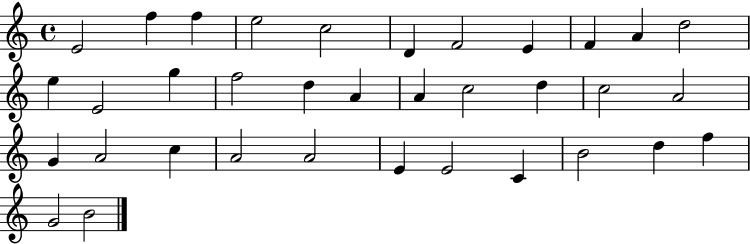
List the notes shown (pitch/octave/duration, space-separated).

E4/h F5/q F5/q E5/h C5/h D4/q F4/h E4/q F4/q A4/q D5/h E5/q E4/h G5/q F5/h D5/q A4/q A4/q C5/h D5/q C5/h A4/h G4/q A4/h C5/q A4/h A4/h E4/q E4/h C4/q B4/h D5/q F5/q G4/h B4/h